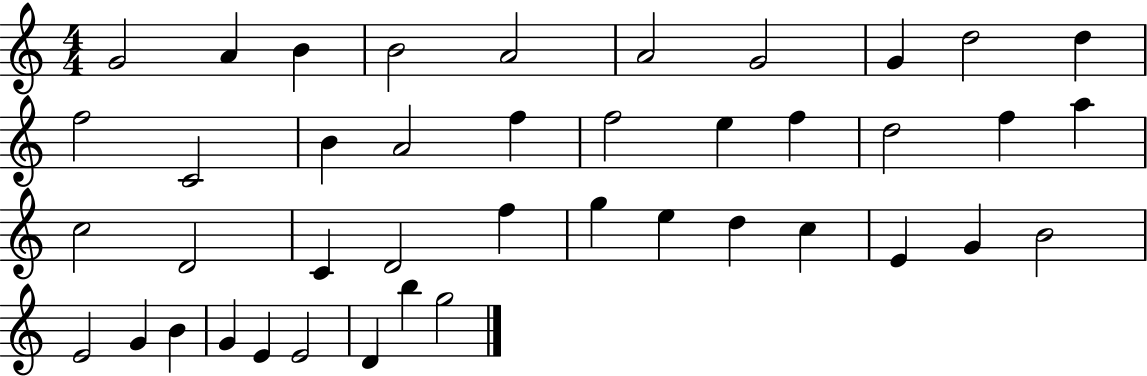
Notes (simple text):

G4/h A4/q B4/q B4/h A4/h A4/h G4/h G4/q D5/h D5/q F5/h C4/h B4/q A4/h F5/q F5/h E5/q F5/q D5/h F5/q A5/q C5/h D4/h C4/q D4/h F5/q G5/q E5/q D5/q C5/q E4/q G4/q B4/h E4/h G4/q B4/q G4/q E4/q E4/h D4/q B5/q G5/h